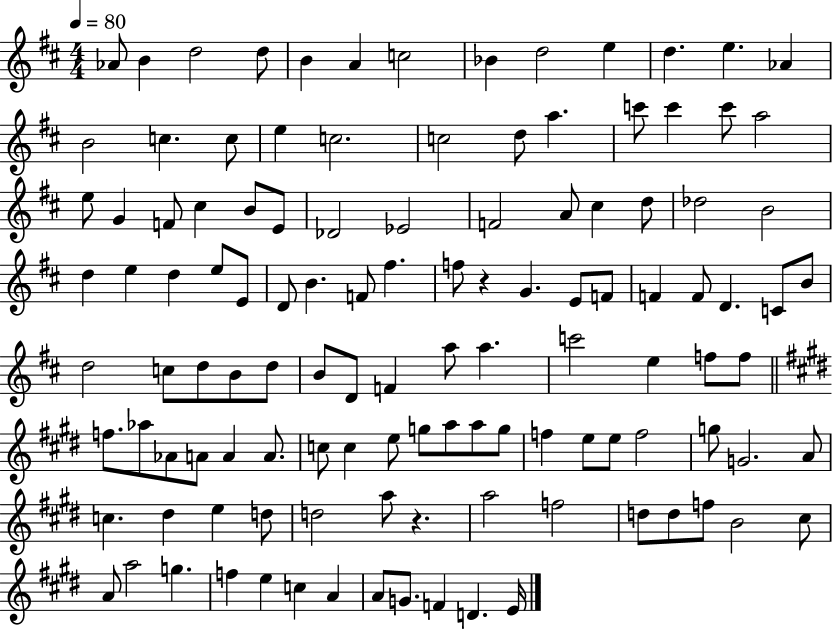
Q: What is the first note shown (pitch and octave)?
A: Ab4